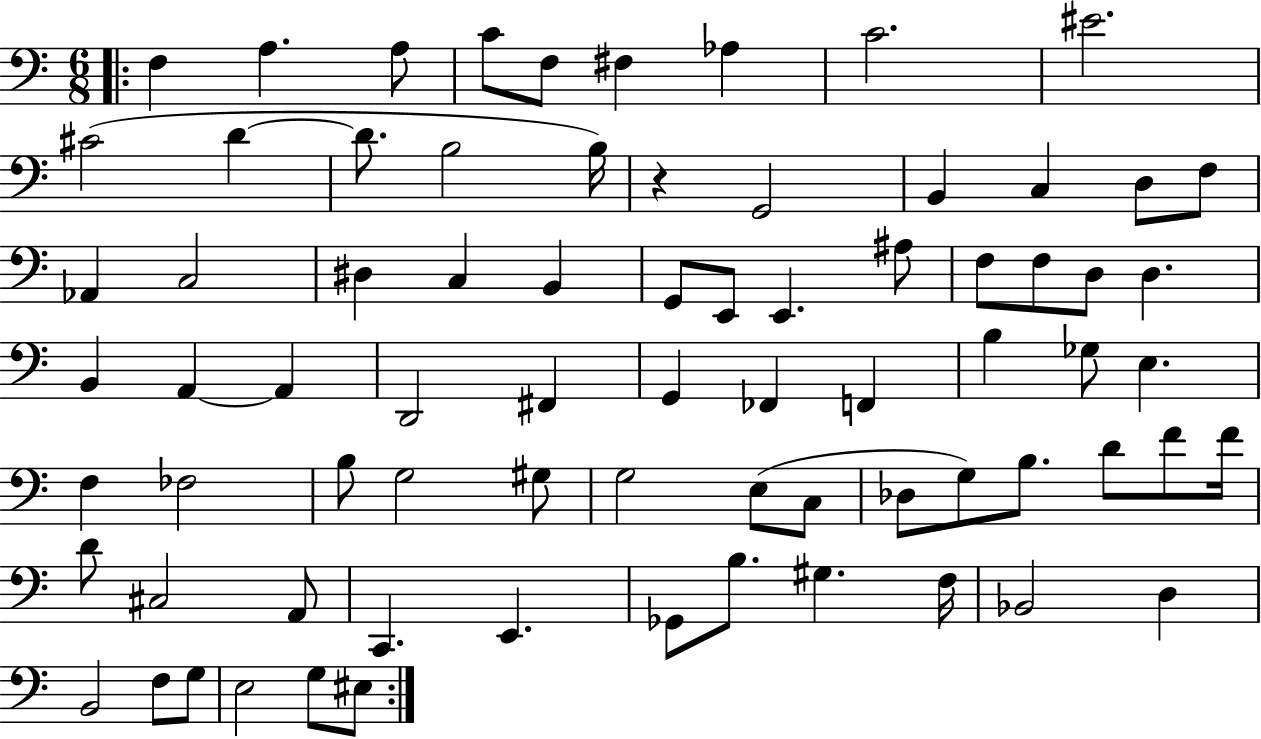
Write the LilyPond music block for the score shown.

{
  \clef bass
  \numericTimeSignature
  \time 6/8
  \key c \major
  \repeat volta 2 { \bar ".|:" f4 a4. a8 | c'8 f8 fis4 aes4 | c'2. | eis'2. | \break cis'2( d'4~ | d'8. b2 b16) | r4 g,2 | b,4 c4 d8 f8 | \break aes,4 c2 | dis4 c4 b,4 | g,8 e,8 e,4. ais8 | f8 f8 d8 d4. | \break b,4 a,4~ a,4 | d,2 fis,4 | g,4 fes,4 f,4 | b4 ges8 e4. | \break f4 fes2 | b8 g2 gis8 | g2 e8( c8 | des8 g8) b8. d'8 f'8 f'16 | \break d'8 cis2 a,8 | c,4. e,4. | ges,8 b8. gis4. f16 | bes,2 d4 | \break b,2 f8 g8 | e2 g8 eis8 | }
}